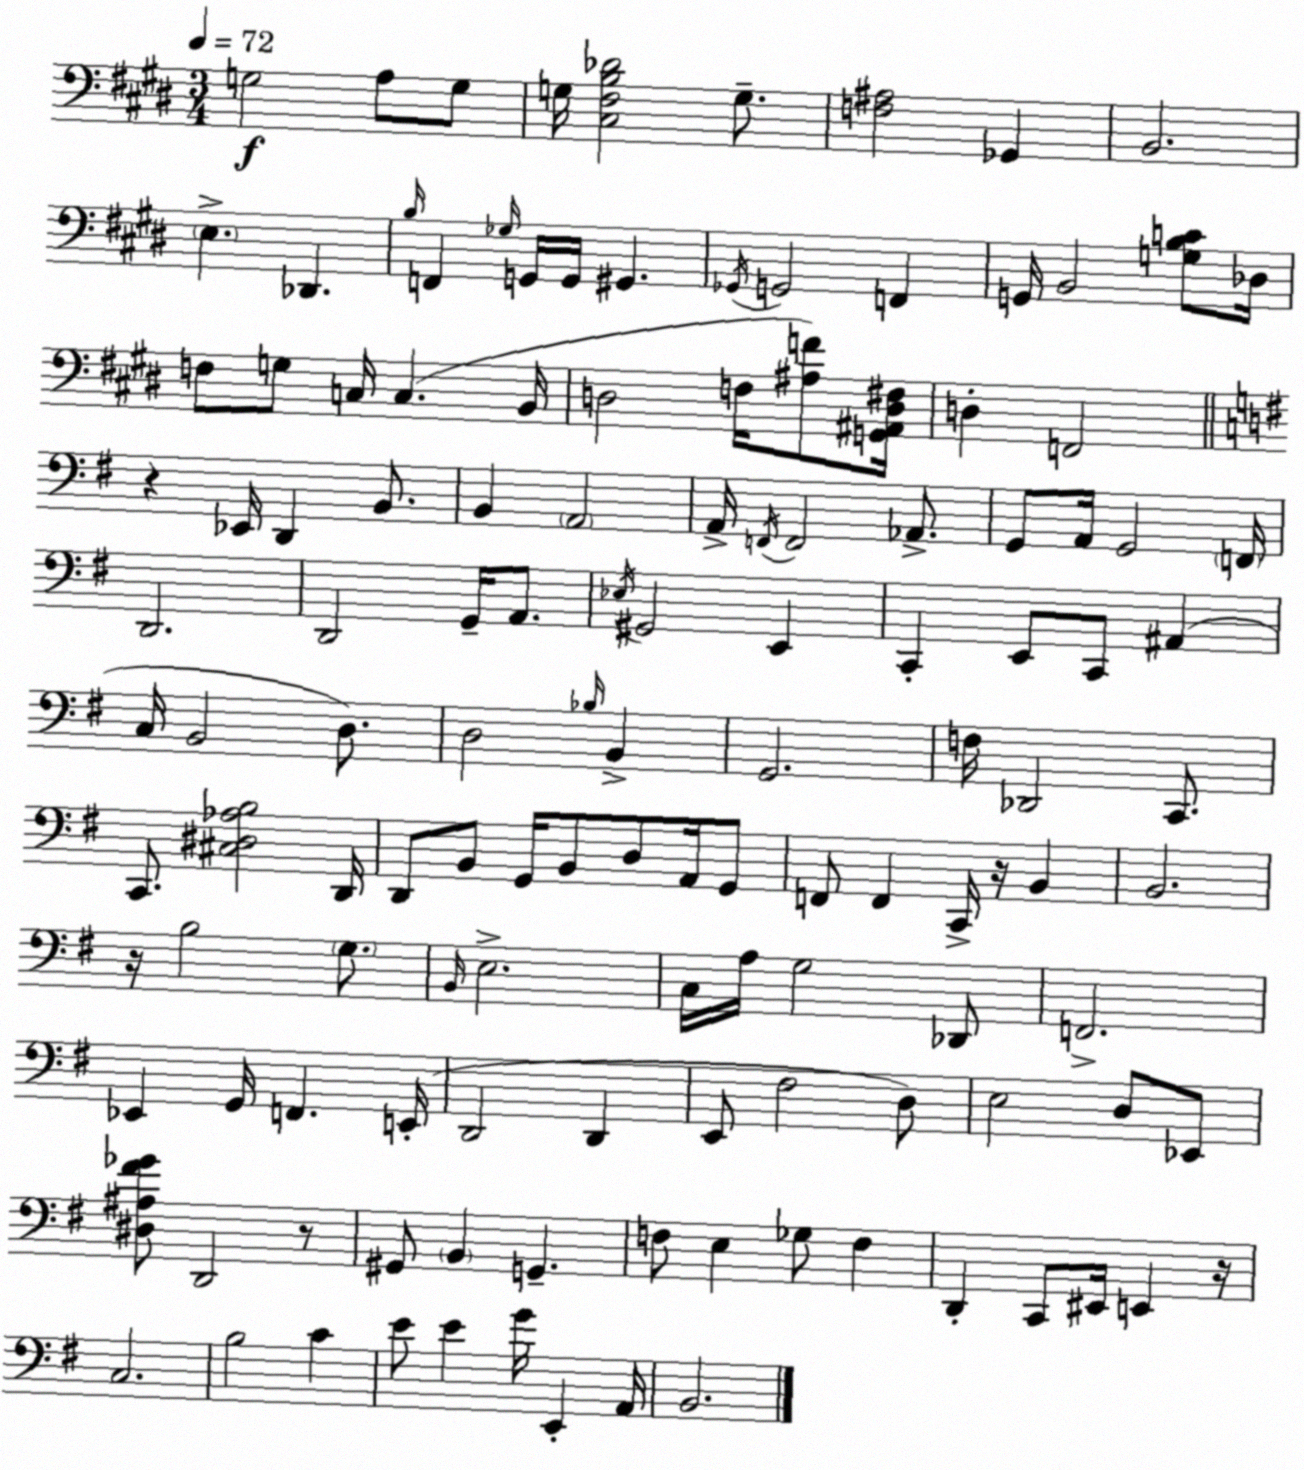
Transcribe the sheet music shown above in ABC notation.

X:1
T:
M:3/4
L:1/8
Q:1/4=72
K:E clef=bass
!f!=G,4 A, =G, | =G,/2 [C,F,B,_D]4 !tenuto!=G,3/2 | [=F,^A,]4 _G,,2 | B,,6 |
!accent!E,3 _D,,3 | {B,/2} =F,,2 {_G,/2} =G,,/2 =G,,/2 ^G,,3 | {/_G,,/2} =G,,4 =F,,2 | =G,,/2 B,,4 [=G,B,=C] _D,/2 |
=F, =G, =C,/2 (=C,3 B,,/2 | =D,4 =F,/2 [^A,=F]) [=G,,^A,,=D,^F,]/2 | .=D,2 =F,,4 ||
K:Em clef=bass
z2 _E,,/2 D,,2 B,,3/2 | B,,2 A,,4 | !accent!A,,/2 {/=F,,/2} =F,,4 !accent!_A,,3/2 | G,, A,,/2 G,,4 =F,,/2 |
D,,6 | D,,4 !tenuto!G,,/2 A,,3/2 | {/_E,/2} ^G,,4 =E,,2 | .C,,2 E,, C,, (^A,,2 |
C,/2 B,,4 D,3/2) | D,4 {_B,/2} !accent!=B,,2 | G,,6 | =F,/2 _D,,4 C,,3/2 |
C,,3/2 [^C,^D,_A,B,]4 =D,,/2 | D,, B,, G,,/2 B,, D, A,,/2 G,, | =F,, =F,,2 !accent!C,,/2 z/2 B,,2 | B,,6 |
z/2 B,4 G,3/2 | {B,,/2} !accent!E,6 | C,/2 A,/2 G,4 _D,, | !accent!=F,,6 |
_E,,2 G,,/2 =F,,3 (.=E,,/2 | D,,4 D,,2 | E,, F,4 D,) | E,4 D, _E,, |
[^D,^A,F_G] =D,,4 z | ^G,, B,,2 !tenuto!=G,,3 | =F, E,2 _G, =F,2 | .D,,2 C,, ^E,,/2 =E,,2 z/2 |
C,6 | B,4 C2 | E E2 G/2 .E,,2 A,,/2 | B,,6 |]